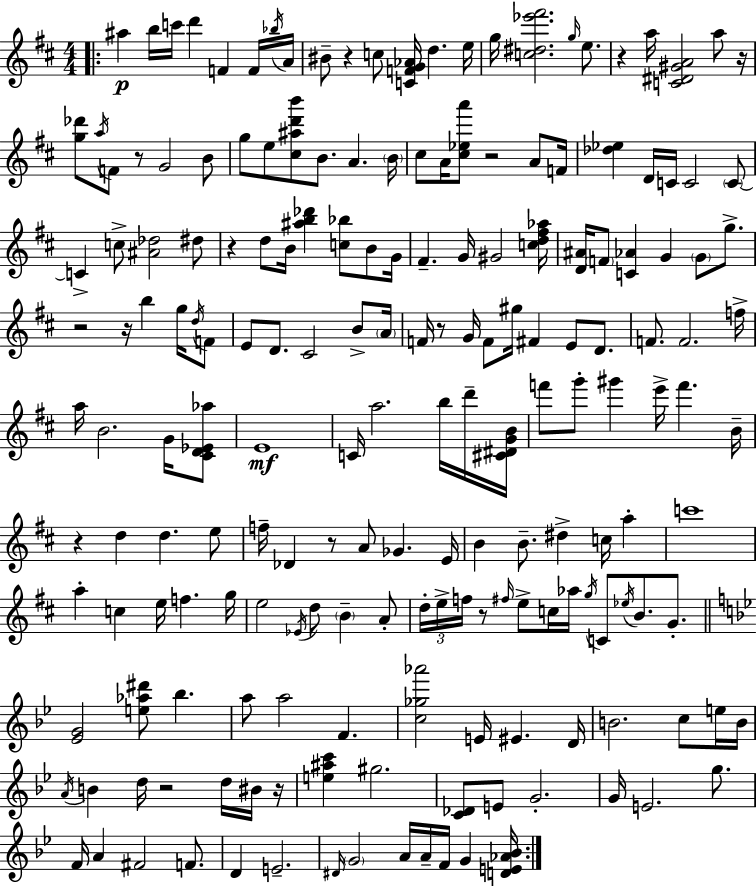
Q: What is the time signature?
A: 4/4